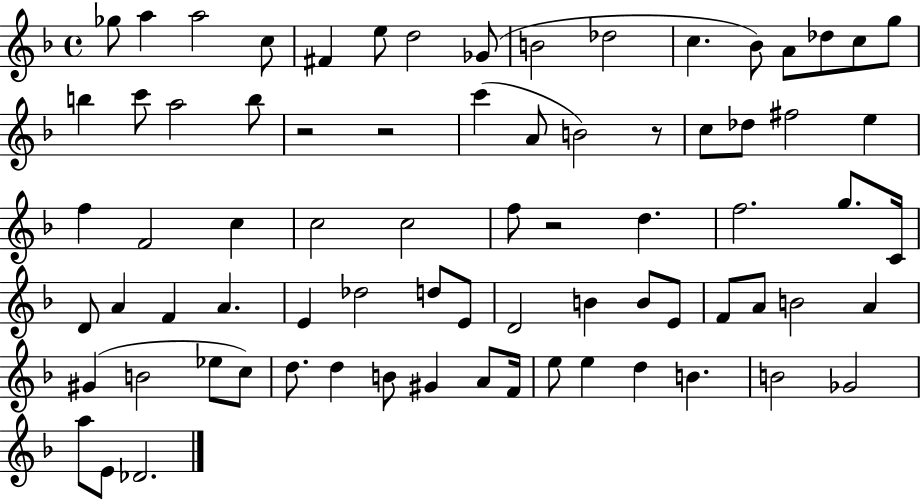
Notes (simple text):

Gb5/e A5/q A5/h C5/e F#4/q E5/e D5/h Gb4/e B4/h Db5/h C5/q. Bb4/e A4/e Db5/e C5/e G5/e B5/q C6/e A5/h B5/e R/h R/h C6/q A4/e B4/h R/e C5/e Db5/e F#5/h E5/q F5/q F4/h C5/q C5/h C5/h F5/e R/h D5/q. F5/h. G5/e. C4/s D4/e A4/q F4/q A4/q. E4/q Db5/h D5/e E4/e D4/h B4/q B4/e E4/e F4/e A4/e B4/h A4/q G#4/q B4/h Eb5/e C5/e D5/e. D5/q B4/e G#4/q A4/e F4/s E5/e E5/q D5/q B4/q. B4/h Gb4/h A5/e E4/e Db4/h.